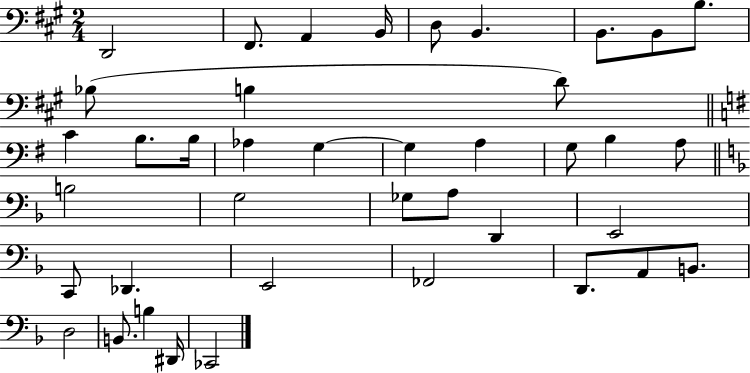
{
  \clef bass
  \numericTimeSignature
  \time 2/4
  \key a \major
  d,2 | fis,8. a,4 b,16 | d8 b,4. | b,8. b,8 b8. | \break bes8( b4 d'8) | \bar "||" \break \key g \major c'4 b8. b16 | aes4 g4~ | g4 a4 | g8 b4 a8 | \break \bar "||" \break \key f \major b2 | g2 | ges8 a8 d,4 | e,2 | \break c,8 des,4. | e,2 | fes,2 | d,8. a,8 b,8. | \break d2 | b,8. b4 dis,16 | ces,2 | \bar "|."
}